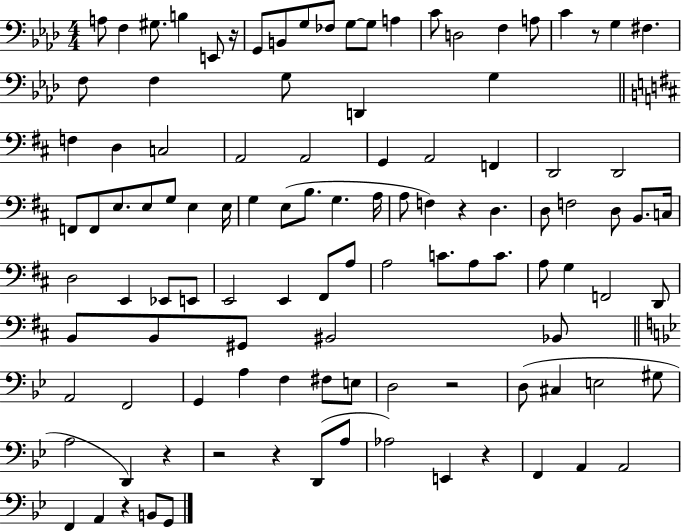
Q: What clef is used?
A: bass